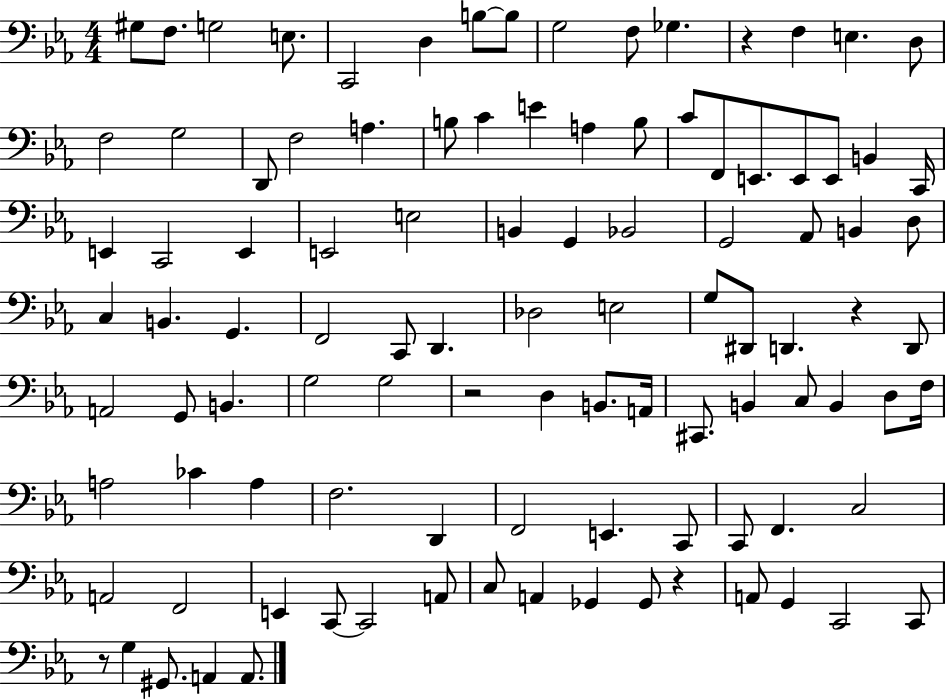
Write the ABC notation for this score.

X:1
T:
M:4/4
L:1/8
K:Eb clef=bass
^G, F,3/2 =G,4 =E,3/2 | C,,4 D,2 =B,- =B, | G,4 F, _G,3 | z2 F,2 =E,3 D, |
F,4 G,4 | D,, F,4 =A,3 | =B, C2 =E2 =A,2 =B, | C F,, =E,,3/2 =E,, =E,, =B,,2 C,,/2 |
=E,,2 C,,4 =E,,2 | =E,,4 =E,4 | =B,,2 G,,2 _B,,4 | G,,4 A,, =B,,2 D, |
C,2 =B,,3 G,,3 | F,,4 C,, D,,3 | _D,4 =E,4 | G, ^D,, =D,,3 z2 =D,, |
=A,,4 G,, =B,,3 | G,4 G,4 | z4 D,2 =B,,3/2 =A,,/2 | ^C,,3/2 =B,,2 =C, =B,,2 D, F,/2 |
=A,4 _C2 =A,2 | F,6 D,,2 | F,,4 =E,,3 C,, | C,, F,,3 C,4 |
=A,,4 F,,4 | =E,,2 C,,- C,,4 =A,, | C, =A,,2 _G,,2 _G,, z2 | =A,, G,,2 C,,4 C,, |
z G,2 ^G,,3/2 =A,,2 =A,,3/2 |]